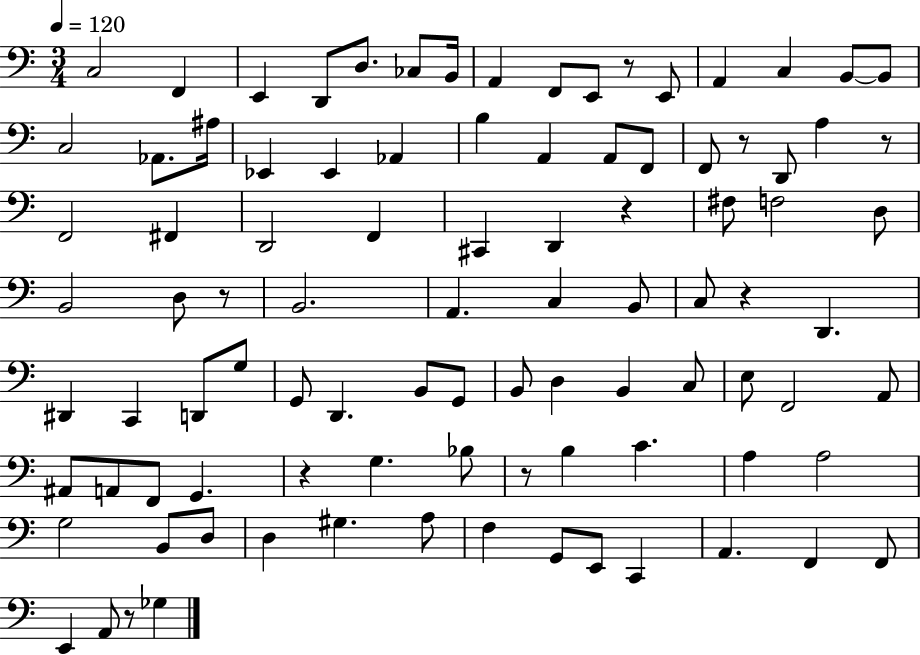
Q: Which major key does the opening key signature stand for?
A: C major